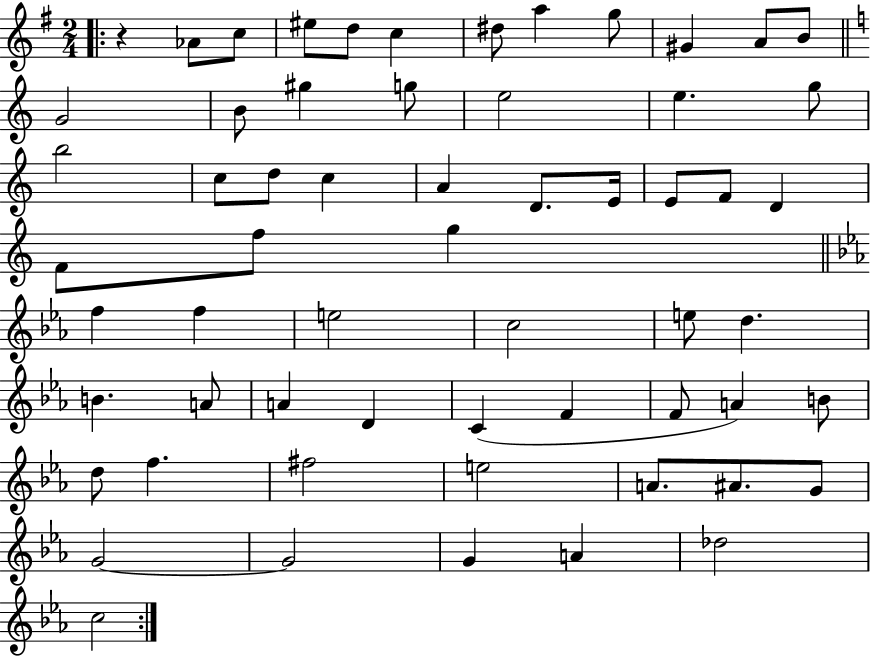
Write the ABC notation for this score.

X:1
T:
M:2/4
L:1/8
K:G
|: z2 _A c | ^e d c2 | ^d a2 g | ^G2 A B ||
K:C
G4 | B ^g2 =g | e4 | e3 g |
b4 | c d c2 | A2 D3/2 E/2 | E F D2 |
F f g2 ||
K:Cm
f2 f2 | =e4 | c4 | =e d3 |
=B3 =A | =A2 D2 | (C2 F2 | F =A2) =B |
d f3 | ^f4 | =e4 | =A3/2 ^A3/2 G |
G4- | G4 | G2 =A2 | _d4 |
c4 :|